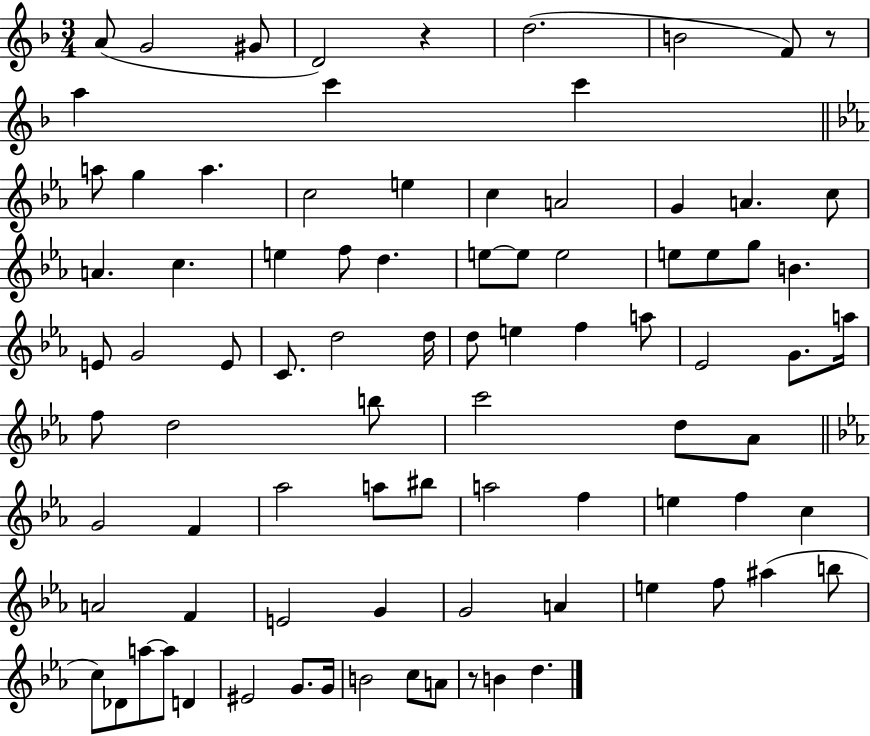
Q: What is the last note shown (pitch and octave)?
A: D5